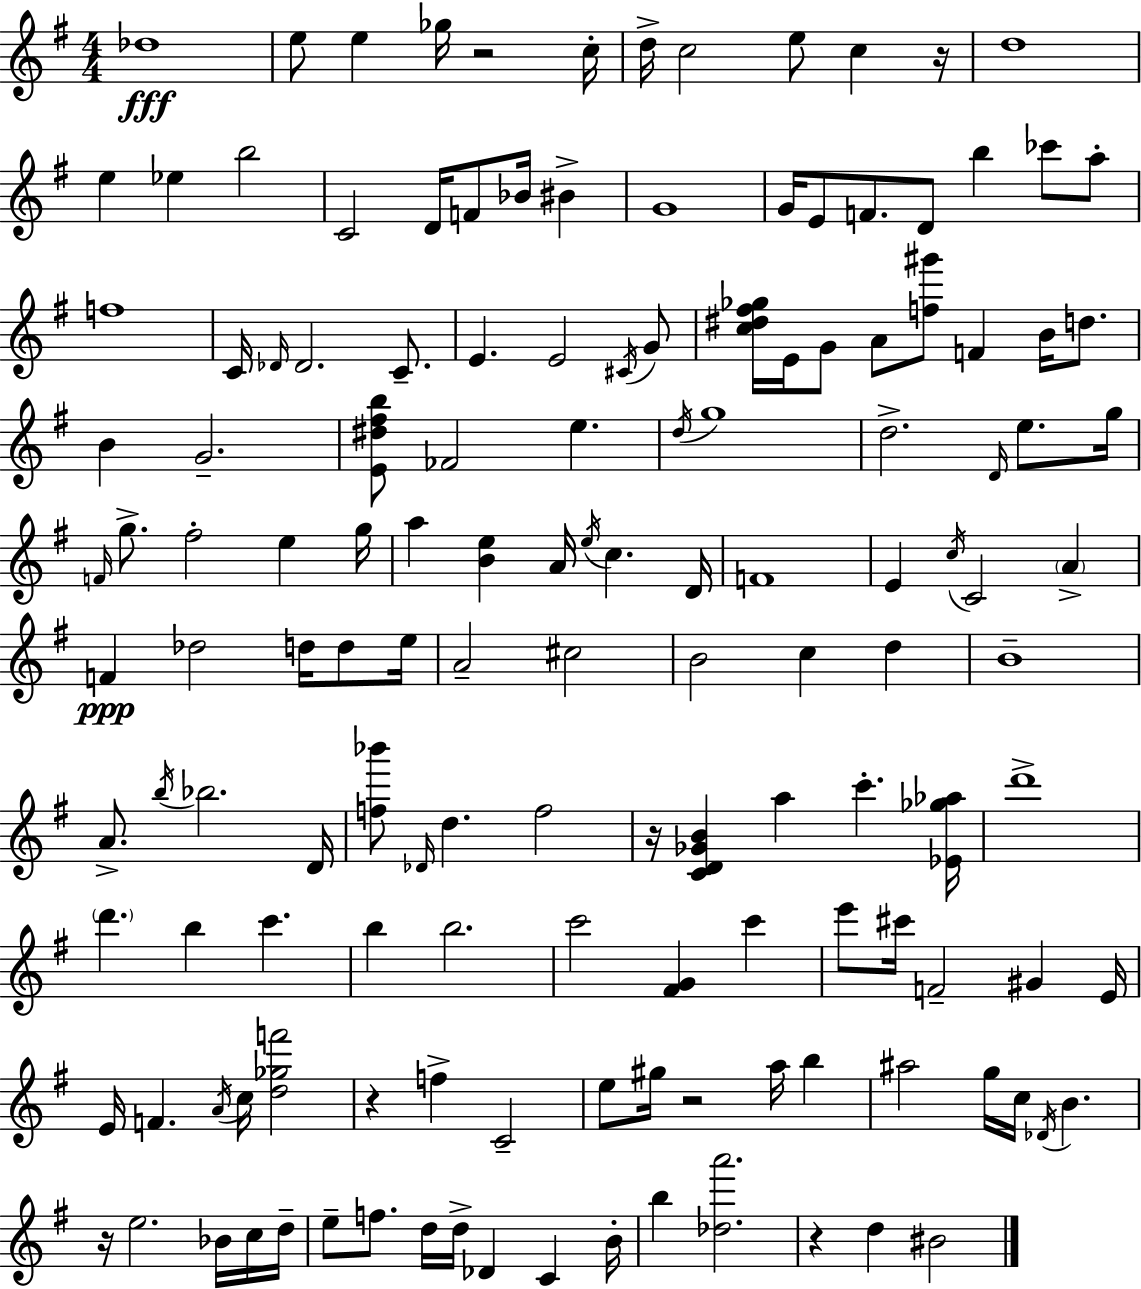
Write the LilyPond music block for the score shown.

{
  \clef treble
  \numericTimeSignature
  \time 4/4
  \key g \major
  des''1\fff | e''8 e''4 ges''16 r2 c''16-. | d''16-> c''2 e''8 c''4 r16 | d''1 | \break e''4 ees''4 b''2 | c'2 d'16 f'8 bes'16 bis'4-> | g'1 | g'16 e'8 f'8. d'8 b''4 ces'''8 a''8-. | \break f''1 | c'16 \grace { des'16 } des'2. c'8.-- | e'4. e'2 \acciaccatura { cis'16 } g'8 | <c'' dis'' fis'' ges''>16 e'16 g'8 a'8 <f'' gis'''>8 f'4 b'16 d''8. | \break b'4 g'2.-- | <e' dis'' fis'' b''>8 fes'2 e''4. | \acciaccatura { d''16 } g''1 | d''2.-> \grace { d'16 } e''8. g''16 | \break \grace { f'16 } g''8.-> fis''2-. e''4 g''16 | a''4 <b' e''>4 a'16 \acciaccatura { e''16 } c''4. d'16 | f'1 | e'4 \acciaccatura { c''16 } c'2 \parenthesize a'4-> | \break f'4\ppp des''2 d''16 d''8 e''16 | a'2-- cis''2 | b'2 c''4 d''4 | b'1-- | \break a'8.-> \acciaccatura { b''16 } bes''2. d'16 | <f'' bes'''>8 \grace { des'16 } d''4. f''2 | r16 <c' d' ges' b'>4 a''4 c'''4.-. <ees' ges'' aes''>16 | d'''1-> | \break \parenthesize d'''4. b''4 c'''4. | b''4 b''2. | c'''2 <fis' g'>4 c'''4 | e'''8 cis'''16 f'2-- gis'4 e'16 | \break e'16 f'4. \acciaccatura { a'16 } c''16 <d'' ges'' f'''>2 | r4 f''4-> c'2-- | e''8 gis''16 r2 a''16 b''4 | ais''2 g''16 c''16 \acciaccatura { des'16 } b'4. | \break r16 e''2. bes'16 c''16 d''16-- | e''8-- f''8. d''16 d''16-> des'4 c'4 b'16-. | b''4 <des'' a'''>2. | r4 d''4 bis'2 | \break \bar "|."
}